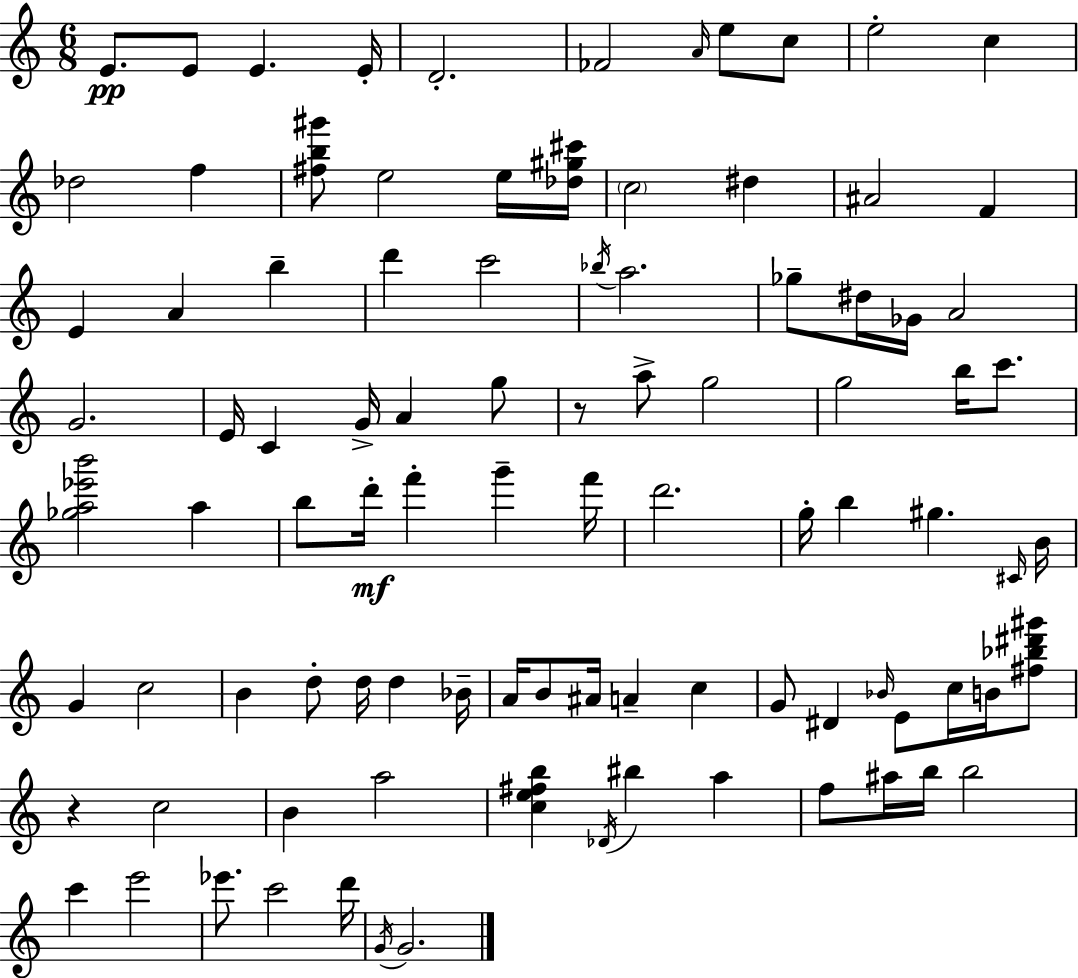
E4/e. E4/e E4/q. E4/s D4/h. Fb4/h {A4/s} E5/e C5/e E5/h C5/q Db5/h F5/q [F#5,B5,G#6]/e E5/h E5/s [Db5,G#5,C#6]/s C5/h D#5/q A#4/h F4/q E4/q A4/q B5/q D6/q C6/h {Bb5/s} A5/h. Gb5/e D#5/s Gb4/s A4/h G4/h. E4/s C4/q G4/s A4/q G5/e R/e A5/e G5/h G5/h B5/s C6/e. [Gb5,A5,Eb6,B6]/h A5/q B5/e D6/s F6/q G6/q F6/s D6/h. G5/s B5/q G#5/q. {C#4/s} B4/s G4/q C5/h B4/q D5/e D5/s D5/q Bb4/s A4/s B4/e A#4/s A4/q C5/q G4/e D#4/q {Bb4/s} E4/e C5/s B4/s [F#5,Bb5,D#6,G#6]/e R/q C5/h B4/q A5/h [C5,E5,F#5,B5]/q {Db4/s} B#5/q A5/q F5/e A#5/s B5/s B5/h C6/q E6/h Eb6/e. C6/h D6/s {G4/s} G4/h.